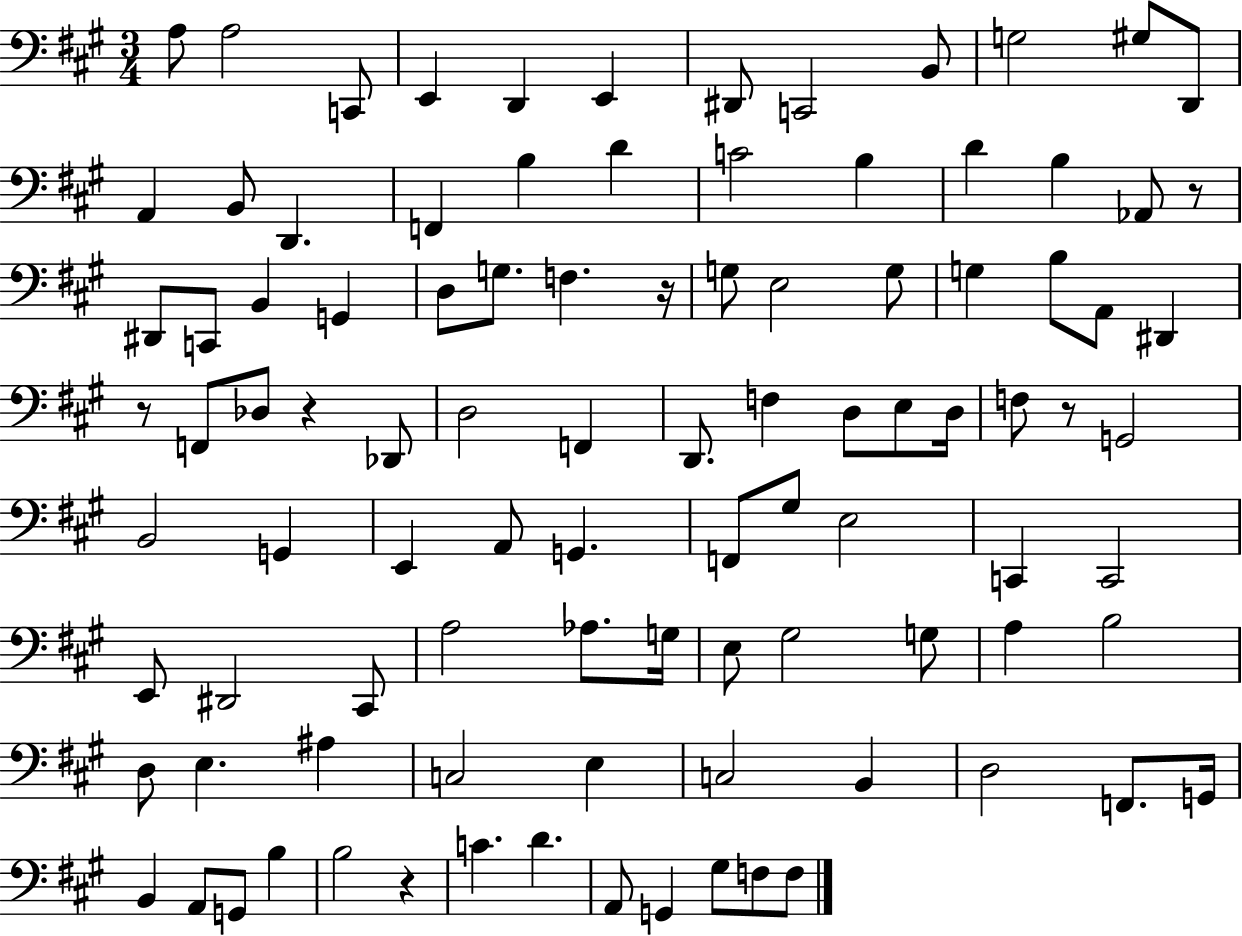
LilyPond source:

{
  \clef bass
  \numericTimeSignature
  \time 3/4
  \key a \major
  a8 a2 c,8 | e,4 d,4 e,4 | dis,8 c,2 b,8 | g2 gis8 d,8 | \break a,4 b,8 d,4. | f,4 b4 d'4 | c'2 b4 | d'4 b4 aes,8 r8 | \break dis,8 c,8 b,4 g,4 | d8 g8. f4. r16 | g8 e2 g8 | g4 b8 a,8 dis,4 | \break r8 f,8 des8 r4 des,8 | d2 f,4 | d,8. f4 d8 e8 d16 | f8 r8 g,2 | \break b,2 g,4 | e,4 a,8 g,4. | f,8 gis8 e2 | c,4 c,2 | \break e,8 dis,2 cis,8 | a2 aes8. g16 | e8 gis2 g8 | a4 b2 | \break d8 e4. ais4 | c2 e4 | c2 b,4 | d2 f,8. g,16 | \break b,4 a,8 g,8 b4 | b2 r4 | c'4. d'4. | a,8 g,4 gis8 f8 f8 | \break \bar "|."
}